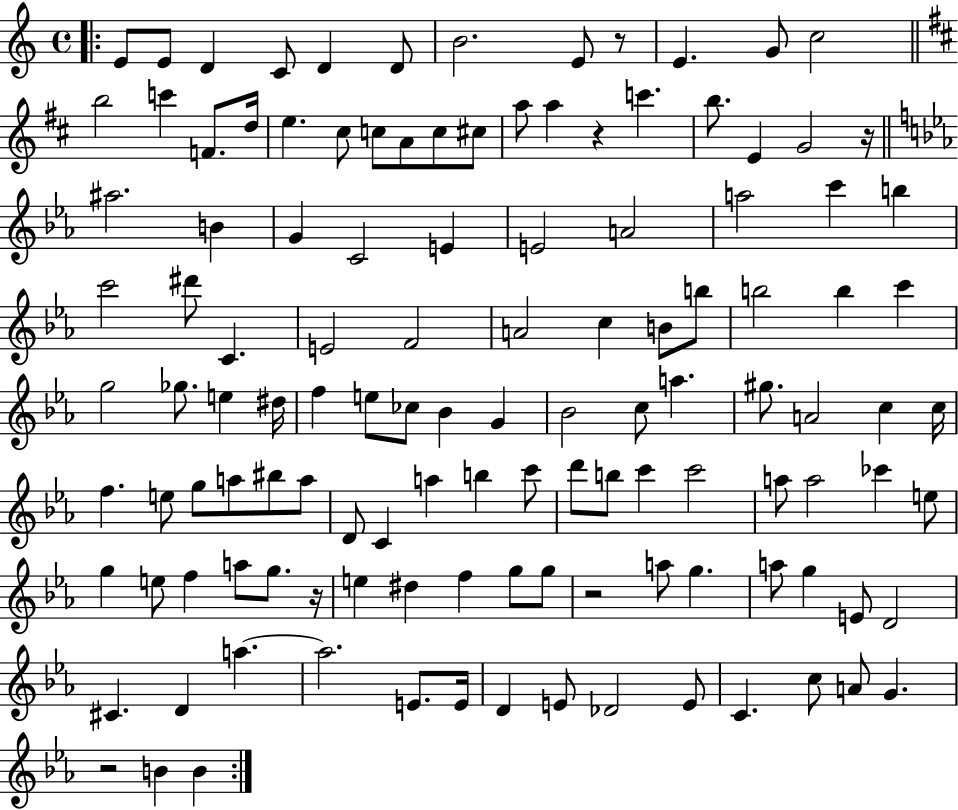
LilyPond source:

{
  \clef treble
  \time 4/4
  \defaultTimeSignature
  \key c \major
  \repeat volta 2 { \bar ".|:" e'8 e'8 d'4 c'8 d'4 d'8 | b'2. e'8 r8 | e'4. g'8 c''2 | \bar "||" \break \key d \major b''2 c'''4 f'8. d''16 | e''4. cis''8 c''8 a'8 c''8 cis''8 | a''8 a''4 r4 c'''4. | b''8. e'4 g'2 r16 | \break \bar "||" \break \key c \minor ais''2. b'4 | g'4 c'2 e'4 | e'2 a'2 | a''2 c'''4 b''4 | \break c'''2 dis'''8 c'4. | e'2 f'2 | a'2 c''4 b'8 b''8 | b''2 b''4 c'''4 | \break g''2 ges''8. e''4 dis''16 | f''4 e''8 ces''8 bes'4 g'4 | bes'2 c''8 a''4. | gis''8. a'2 c''4 c''16 | \break f''4. e''8 g''8 a''8 bis''8 a''8 | d'8 c'4 a''4 b''4 c'''8 | d'''8 b''8 c'''4 c'''2 | a''8 a''2 ces'''4 e''8 | \break g''4 e''8 f''4 a''8 g''8. r16 | e''4 dis''4 f''4 g''8 g''8 | r2 a''8 g''4. | a''8 g''4 e'8 d'2 | \break cis'4. d'4 a''4.~ | a''2. e'8. e'16 | d'4 e'8 des'2 e'8 | c'4. c''8 a'8 g'4. | \break r2 b'4 b'4 | }
}